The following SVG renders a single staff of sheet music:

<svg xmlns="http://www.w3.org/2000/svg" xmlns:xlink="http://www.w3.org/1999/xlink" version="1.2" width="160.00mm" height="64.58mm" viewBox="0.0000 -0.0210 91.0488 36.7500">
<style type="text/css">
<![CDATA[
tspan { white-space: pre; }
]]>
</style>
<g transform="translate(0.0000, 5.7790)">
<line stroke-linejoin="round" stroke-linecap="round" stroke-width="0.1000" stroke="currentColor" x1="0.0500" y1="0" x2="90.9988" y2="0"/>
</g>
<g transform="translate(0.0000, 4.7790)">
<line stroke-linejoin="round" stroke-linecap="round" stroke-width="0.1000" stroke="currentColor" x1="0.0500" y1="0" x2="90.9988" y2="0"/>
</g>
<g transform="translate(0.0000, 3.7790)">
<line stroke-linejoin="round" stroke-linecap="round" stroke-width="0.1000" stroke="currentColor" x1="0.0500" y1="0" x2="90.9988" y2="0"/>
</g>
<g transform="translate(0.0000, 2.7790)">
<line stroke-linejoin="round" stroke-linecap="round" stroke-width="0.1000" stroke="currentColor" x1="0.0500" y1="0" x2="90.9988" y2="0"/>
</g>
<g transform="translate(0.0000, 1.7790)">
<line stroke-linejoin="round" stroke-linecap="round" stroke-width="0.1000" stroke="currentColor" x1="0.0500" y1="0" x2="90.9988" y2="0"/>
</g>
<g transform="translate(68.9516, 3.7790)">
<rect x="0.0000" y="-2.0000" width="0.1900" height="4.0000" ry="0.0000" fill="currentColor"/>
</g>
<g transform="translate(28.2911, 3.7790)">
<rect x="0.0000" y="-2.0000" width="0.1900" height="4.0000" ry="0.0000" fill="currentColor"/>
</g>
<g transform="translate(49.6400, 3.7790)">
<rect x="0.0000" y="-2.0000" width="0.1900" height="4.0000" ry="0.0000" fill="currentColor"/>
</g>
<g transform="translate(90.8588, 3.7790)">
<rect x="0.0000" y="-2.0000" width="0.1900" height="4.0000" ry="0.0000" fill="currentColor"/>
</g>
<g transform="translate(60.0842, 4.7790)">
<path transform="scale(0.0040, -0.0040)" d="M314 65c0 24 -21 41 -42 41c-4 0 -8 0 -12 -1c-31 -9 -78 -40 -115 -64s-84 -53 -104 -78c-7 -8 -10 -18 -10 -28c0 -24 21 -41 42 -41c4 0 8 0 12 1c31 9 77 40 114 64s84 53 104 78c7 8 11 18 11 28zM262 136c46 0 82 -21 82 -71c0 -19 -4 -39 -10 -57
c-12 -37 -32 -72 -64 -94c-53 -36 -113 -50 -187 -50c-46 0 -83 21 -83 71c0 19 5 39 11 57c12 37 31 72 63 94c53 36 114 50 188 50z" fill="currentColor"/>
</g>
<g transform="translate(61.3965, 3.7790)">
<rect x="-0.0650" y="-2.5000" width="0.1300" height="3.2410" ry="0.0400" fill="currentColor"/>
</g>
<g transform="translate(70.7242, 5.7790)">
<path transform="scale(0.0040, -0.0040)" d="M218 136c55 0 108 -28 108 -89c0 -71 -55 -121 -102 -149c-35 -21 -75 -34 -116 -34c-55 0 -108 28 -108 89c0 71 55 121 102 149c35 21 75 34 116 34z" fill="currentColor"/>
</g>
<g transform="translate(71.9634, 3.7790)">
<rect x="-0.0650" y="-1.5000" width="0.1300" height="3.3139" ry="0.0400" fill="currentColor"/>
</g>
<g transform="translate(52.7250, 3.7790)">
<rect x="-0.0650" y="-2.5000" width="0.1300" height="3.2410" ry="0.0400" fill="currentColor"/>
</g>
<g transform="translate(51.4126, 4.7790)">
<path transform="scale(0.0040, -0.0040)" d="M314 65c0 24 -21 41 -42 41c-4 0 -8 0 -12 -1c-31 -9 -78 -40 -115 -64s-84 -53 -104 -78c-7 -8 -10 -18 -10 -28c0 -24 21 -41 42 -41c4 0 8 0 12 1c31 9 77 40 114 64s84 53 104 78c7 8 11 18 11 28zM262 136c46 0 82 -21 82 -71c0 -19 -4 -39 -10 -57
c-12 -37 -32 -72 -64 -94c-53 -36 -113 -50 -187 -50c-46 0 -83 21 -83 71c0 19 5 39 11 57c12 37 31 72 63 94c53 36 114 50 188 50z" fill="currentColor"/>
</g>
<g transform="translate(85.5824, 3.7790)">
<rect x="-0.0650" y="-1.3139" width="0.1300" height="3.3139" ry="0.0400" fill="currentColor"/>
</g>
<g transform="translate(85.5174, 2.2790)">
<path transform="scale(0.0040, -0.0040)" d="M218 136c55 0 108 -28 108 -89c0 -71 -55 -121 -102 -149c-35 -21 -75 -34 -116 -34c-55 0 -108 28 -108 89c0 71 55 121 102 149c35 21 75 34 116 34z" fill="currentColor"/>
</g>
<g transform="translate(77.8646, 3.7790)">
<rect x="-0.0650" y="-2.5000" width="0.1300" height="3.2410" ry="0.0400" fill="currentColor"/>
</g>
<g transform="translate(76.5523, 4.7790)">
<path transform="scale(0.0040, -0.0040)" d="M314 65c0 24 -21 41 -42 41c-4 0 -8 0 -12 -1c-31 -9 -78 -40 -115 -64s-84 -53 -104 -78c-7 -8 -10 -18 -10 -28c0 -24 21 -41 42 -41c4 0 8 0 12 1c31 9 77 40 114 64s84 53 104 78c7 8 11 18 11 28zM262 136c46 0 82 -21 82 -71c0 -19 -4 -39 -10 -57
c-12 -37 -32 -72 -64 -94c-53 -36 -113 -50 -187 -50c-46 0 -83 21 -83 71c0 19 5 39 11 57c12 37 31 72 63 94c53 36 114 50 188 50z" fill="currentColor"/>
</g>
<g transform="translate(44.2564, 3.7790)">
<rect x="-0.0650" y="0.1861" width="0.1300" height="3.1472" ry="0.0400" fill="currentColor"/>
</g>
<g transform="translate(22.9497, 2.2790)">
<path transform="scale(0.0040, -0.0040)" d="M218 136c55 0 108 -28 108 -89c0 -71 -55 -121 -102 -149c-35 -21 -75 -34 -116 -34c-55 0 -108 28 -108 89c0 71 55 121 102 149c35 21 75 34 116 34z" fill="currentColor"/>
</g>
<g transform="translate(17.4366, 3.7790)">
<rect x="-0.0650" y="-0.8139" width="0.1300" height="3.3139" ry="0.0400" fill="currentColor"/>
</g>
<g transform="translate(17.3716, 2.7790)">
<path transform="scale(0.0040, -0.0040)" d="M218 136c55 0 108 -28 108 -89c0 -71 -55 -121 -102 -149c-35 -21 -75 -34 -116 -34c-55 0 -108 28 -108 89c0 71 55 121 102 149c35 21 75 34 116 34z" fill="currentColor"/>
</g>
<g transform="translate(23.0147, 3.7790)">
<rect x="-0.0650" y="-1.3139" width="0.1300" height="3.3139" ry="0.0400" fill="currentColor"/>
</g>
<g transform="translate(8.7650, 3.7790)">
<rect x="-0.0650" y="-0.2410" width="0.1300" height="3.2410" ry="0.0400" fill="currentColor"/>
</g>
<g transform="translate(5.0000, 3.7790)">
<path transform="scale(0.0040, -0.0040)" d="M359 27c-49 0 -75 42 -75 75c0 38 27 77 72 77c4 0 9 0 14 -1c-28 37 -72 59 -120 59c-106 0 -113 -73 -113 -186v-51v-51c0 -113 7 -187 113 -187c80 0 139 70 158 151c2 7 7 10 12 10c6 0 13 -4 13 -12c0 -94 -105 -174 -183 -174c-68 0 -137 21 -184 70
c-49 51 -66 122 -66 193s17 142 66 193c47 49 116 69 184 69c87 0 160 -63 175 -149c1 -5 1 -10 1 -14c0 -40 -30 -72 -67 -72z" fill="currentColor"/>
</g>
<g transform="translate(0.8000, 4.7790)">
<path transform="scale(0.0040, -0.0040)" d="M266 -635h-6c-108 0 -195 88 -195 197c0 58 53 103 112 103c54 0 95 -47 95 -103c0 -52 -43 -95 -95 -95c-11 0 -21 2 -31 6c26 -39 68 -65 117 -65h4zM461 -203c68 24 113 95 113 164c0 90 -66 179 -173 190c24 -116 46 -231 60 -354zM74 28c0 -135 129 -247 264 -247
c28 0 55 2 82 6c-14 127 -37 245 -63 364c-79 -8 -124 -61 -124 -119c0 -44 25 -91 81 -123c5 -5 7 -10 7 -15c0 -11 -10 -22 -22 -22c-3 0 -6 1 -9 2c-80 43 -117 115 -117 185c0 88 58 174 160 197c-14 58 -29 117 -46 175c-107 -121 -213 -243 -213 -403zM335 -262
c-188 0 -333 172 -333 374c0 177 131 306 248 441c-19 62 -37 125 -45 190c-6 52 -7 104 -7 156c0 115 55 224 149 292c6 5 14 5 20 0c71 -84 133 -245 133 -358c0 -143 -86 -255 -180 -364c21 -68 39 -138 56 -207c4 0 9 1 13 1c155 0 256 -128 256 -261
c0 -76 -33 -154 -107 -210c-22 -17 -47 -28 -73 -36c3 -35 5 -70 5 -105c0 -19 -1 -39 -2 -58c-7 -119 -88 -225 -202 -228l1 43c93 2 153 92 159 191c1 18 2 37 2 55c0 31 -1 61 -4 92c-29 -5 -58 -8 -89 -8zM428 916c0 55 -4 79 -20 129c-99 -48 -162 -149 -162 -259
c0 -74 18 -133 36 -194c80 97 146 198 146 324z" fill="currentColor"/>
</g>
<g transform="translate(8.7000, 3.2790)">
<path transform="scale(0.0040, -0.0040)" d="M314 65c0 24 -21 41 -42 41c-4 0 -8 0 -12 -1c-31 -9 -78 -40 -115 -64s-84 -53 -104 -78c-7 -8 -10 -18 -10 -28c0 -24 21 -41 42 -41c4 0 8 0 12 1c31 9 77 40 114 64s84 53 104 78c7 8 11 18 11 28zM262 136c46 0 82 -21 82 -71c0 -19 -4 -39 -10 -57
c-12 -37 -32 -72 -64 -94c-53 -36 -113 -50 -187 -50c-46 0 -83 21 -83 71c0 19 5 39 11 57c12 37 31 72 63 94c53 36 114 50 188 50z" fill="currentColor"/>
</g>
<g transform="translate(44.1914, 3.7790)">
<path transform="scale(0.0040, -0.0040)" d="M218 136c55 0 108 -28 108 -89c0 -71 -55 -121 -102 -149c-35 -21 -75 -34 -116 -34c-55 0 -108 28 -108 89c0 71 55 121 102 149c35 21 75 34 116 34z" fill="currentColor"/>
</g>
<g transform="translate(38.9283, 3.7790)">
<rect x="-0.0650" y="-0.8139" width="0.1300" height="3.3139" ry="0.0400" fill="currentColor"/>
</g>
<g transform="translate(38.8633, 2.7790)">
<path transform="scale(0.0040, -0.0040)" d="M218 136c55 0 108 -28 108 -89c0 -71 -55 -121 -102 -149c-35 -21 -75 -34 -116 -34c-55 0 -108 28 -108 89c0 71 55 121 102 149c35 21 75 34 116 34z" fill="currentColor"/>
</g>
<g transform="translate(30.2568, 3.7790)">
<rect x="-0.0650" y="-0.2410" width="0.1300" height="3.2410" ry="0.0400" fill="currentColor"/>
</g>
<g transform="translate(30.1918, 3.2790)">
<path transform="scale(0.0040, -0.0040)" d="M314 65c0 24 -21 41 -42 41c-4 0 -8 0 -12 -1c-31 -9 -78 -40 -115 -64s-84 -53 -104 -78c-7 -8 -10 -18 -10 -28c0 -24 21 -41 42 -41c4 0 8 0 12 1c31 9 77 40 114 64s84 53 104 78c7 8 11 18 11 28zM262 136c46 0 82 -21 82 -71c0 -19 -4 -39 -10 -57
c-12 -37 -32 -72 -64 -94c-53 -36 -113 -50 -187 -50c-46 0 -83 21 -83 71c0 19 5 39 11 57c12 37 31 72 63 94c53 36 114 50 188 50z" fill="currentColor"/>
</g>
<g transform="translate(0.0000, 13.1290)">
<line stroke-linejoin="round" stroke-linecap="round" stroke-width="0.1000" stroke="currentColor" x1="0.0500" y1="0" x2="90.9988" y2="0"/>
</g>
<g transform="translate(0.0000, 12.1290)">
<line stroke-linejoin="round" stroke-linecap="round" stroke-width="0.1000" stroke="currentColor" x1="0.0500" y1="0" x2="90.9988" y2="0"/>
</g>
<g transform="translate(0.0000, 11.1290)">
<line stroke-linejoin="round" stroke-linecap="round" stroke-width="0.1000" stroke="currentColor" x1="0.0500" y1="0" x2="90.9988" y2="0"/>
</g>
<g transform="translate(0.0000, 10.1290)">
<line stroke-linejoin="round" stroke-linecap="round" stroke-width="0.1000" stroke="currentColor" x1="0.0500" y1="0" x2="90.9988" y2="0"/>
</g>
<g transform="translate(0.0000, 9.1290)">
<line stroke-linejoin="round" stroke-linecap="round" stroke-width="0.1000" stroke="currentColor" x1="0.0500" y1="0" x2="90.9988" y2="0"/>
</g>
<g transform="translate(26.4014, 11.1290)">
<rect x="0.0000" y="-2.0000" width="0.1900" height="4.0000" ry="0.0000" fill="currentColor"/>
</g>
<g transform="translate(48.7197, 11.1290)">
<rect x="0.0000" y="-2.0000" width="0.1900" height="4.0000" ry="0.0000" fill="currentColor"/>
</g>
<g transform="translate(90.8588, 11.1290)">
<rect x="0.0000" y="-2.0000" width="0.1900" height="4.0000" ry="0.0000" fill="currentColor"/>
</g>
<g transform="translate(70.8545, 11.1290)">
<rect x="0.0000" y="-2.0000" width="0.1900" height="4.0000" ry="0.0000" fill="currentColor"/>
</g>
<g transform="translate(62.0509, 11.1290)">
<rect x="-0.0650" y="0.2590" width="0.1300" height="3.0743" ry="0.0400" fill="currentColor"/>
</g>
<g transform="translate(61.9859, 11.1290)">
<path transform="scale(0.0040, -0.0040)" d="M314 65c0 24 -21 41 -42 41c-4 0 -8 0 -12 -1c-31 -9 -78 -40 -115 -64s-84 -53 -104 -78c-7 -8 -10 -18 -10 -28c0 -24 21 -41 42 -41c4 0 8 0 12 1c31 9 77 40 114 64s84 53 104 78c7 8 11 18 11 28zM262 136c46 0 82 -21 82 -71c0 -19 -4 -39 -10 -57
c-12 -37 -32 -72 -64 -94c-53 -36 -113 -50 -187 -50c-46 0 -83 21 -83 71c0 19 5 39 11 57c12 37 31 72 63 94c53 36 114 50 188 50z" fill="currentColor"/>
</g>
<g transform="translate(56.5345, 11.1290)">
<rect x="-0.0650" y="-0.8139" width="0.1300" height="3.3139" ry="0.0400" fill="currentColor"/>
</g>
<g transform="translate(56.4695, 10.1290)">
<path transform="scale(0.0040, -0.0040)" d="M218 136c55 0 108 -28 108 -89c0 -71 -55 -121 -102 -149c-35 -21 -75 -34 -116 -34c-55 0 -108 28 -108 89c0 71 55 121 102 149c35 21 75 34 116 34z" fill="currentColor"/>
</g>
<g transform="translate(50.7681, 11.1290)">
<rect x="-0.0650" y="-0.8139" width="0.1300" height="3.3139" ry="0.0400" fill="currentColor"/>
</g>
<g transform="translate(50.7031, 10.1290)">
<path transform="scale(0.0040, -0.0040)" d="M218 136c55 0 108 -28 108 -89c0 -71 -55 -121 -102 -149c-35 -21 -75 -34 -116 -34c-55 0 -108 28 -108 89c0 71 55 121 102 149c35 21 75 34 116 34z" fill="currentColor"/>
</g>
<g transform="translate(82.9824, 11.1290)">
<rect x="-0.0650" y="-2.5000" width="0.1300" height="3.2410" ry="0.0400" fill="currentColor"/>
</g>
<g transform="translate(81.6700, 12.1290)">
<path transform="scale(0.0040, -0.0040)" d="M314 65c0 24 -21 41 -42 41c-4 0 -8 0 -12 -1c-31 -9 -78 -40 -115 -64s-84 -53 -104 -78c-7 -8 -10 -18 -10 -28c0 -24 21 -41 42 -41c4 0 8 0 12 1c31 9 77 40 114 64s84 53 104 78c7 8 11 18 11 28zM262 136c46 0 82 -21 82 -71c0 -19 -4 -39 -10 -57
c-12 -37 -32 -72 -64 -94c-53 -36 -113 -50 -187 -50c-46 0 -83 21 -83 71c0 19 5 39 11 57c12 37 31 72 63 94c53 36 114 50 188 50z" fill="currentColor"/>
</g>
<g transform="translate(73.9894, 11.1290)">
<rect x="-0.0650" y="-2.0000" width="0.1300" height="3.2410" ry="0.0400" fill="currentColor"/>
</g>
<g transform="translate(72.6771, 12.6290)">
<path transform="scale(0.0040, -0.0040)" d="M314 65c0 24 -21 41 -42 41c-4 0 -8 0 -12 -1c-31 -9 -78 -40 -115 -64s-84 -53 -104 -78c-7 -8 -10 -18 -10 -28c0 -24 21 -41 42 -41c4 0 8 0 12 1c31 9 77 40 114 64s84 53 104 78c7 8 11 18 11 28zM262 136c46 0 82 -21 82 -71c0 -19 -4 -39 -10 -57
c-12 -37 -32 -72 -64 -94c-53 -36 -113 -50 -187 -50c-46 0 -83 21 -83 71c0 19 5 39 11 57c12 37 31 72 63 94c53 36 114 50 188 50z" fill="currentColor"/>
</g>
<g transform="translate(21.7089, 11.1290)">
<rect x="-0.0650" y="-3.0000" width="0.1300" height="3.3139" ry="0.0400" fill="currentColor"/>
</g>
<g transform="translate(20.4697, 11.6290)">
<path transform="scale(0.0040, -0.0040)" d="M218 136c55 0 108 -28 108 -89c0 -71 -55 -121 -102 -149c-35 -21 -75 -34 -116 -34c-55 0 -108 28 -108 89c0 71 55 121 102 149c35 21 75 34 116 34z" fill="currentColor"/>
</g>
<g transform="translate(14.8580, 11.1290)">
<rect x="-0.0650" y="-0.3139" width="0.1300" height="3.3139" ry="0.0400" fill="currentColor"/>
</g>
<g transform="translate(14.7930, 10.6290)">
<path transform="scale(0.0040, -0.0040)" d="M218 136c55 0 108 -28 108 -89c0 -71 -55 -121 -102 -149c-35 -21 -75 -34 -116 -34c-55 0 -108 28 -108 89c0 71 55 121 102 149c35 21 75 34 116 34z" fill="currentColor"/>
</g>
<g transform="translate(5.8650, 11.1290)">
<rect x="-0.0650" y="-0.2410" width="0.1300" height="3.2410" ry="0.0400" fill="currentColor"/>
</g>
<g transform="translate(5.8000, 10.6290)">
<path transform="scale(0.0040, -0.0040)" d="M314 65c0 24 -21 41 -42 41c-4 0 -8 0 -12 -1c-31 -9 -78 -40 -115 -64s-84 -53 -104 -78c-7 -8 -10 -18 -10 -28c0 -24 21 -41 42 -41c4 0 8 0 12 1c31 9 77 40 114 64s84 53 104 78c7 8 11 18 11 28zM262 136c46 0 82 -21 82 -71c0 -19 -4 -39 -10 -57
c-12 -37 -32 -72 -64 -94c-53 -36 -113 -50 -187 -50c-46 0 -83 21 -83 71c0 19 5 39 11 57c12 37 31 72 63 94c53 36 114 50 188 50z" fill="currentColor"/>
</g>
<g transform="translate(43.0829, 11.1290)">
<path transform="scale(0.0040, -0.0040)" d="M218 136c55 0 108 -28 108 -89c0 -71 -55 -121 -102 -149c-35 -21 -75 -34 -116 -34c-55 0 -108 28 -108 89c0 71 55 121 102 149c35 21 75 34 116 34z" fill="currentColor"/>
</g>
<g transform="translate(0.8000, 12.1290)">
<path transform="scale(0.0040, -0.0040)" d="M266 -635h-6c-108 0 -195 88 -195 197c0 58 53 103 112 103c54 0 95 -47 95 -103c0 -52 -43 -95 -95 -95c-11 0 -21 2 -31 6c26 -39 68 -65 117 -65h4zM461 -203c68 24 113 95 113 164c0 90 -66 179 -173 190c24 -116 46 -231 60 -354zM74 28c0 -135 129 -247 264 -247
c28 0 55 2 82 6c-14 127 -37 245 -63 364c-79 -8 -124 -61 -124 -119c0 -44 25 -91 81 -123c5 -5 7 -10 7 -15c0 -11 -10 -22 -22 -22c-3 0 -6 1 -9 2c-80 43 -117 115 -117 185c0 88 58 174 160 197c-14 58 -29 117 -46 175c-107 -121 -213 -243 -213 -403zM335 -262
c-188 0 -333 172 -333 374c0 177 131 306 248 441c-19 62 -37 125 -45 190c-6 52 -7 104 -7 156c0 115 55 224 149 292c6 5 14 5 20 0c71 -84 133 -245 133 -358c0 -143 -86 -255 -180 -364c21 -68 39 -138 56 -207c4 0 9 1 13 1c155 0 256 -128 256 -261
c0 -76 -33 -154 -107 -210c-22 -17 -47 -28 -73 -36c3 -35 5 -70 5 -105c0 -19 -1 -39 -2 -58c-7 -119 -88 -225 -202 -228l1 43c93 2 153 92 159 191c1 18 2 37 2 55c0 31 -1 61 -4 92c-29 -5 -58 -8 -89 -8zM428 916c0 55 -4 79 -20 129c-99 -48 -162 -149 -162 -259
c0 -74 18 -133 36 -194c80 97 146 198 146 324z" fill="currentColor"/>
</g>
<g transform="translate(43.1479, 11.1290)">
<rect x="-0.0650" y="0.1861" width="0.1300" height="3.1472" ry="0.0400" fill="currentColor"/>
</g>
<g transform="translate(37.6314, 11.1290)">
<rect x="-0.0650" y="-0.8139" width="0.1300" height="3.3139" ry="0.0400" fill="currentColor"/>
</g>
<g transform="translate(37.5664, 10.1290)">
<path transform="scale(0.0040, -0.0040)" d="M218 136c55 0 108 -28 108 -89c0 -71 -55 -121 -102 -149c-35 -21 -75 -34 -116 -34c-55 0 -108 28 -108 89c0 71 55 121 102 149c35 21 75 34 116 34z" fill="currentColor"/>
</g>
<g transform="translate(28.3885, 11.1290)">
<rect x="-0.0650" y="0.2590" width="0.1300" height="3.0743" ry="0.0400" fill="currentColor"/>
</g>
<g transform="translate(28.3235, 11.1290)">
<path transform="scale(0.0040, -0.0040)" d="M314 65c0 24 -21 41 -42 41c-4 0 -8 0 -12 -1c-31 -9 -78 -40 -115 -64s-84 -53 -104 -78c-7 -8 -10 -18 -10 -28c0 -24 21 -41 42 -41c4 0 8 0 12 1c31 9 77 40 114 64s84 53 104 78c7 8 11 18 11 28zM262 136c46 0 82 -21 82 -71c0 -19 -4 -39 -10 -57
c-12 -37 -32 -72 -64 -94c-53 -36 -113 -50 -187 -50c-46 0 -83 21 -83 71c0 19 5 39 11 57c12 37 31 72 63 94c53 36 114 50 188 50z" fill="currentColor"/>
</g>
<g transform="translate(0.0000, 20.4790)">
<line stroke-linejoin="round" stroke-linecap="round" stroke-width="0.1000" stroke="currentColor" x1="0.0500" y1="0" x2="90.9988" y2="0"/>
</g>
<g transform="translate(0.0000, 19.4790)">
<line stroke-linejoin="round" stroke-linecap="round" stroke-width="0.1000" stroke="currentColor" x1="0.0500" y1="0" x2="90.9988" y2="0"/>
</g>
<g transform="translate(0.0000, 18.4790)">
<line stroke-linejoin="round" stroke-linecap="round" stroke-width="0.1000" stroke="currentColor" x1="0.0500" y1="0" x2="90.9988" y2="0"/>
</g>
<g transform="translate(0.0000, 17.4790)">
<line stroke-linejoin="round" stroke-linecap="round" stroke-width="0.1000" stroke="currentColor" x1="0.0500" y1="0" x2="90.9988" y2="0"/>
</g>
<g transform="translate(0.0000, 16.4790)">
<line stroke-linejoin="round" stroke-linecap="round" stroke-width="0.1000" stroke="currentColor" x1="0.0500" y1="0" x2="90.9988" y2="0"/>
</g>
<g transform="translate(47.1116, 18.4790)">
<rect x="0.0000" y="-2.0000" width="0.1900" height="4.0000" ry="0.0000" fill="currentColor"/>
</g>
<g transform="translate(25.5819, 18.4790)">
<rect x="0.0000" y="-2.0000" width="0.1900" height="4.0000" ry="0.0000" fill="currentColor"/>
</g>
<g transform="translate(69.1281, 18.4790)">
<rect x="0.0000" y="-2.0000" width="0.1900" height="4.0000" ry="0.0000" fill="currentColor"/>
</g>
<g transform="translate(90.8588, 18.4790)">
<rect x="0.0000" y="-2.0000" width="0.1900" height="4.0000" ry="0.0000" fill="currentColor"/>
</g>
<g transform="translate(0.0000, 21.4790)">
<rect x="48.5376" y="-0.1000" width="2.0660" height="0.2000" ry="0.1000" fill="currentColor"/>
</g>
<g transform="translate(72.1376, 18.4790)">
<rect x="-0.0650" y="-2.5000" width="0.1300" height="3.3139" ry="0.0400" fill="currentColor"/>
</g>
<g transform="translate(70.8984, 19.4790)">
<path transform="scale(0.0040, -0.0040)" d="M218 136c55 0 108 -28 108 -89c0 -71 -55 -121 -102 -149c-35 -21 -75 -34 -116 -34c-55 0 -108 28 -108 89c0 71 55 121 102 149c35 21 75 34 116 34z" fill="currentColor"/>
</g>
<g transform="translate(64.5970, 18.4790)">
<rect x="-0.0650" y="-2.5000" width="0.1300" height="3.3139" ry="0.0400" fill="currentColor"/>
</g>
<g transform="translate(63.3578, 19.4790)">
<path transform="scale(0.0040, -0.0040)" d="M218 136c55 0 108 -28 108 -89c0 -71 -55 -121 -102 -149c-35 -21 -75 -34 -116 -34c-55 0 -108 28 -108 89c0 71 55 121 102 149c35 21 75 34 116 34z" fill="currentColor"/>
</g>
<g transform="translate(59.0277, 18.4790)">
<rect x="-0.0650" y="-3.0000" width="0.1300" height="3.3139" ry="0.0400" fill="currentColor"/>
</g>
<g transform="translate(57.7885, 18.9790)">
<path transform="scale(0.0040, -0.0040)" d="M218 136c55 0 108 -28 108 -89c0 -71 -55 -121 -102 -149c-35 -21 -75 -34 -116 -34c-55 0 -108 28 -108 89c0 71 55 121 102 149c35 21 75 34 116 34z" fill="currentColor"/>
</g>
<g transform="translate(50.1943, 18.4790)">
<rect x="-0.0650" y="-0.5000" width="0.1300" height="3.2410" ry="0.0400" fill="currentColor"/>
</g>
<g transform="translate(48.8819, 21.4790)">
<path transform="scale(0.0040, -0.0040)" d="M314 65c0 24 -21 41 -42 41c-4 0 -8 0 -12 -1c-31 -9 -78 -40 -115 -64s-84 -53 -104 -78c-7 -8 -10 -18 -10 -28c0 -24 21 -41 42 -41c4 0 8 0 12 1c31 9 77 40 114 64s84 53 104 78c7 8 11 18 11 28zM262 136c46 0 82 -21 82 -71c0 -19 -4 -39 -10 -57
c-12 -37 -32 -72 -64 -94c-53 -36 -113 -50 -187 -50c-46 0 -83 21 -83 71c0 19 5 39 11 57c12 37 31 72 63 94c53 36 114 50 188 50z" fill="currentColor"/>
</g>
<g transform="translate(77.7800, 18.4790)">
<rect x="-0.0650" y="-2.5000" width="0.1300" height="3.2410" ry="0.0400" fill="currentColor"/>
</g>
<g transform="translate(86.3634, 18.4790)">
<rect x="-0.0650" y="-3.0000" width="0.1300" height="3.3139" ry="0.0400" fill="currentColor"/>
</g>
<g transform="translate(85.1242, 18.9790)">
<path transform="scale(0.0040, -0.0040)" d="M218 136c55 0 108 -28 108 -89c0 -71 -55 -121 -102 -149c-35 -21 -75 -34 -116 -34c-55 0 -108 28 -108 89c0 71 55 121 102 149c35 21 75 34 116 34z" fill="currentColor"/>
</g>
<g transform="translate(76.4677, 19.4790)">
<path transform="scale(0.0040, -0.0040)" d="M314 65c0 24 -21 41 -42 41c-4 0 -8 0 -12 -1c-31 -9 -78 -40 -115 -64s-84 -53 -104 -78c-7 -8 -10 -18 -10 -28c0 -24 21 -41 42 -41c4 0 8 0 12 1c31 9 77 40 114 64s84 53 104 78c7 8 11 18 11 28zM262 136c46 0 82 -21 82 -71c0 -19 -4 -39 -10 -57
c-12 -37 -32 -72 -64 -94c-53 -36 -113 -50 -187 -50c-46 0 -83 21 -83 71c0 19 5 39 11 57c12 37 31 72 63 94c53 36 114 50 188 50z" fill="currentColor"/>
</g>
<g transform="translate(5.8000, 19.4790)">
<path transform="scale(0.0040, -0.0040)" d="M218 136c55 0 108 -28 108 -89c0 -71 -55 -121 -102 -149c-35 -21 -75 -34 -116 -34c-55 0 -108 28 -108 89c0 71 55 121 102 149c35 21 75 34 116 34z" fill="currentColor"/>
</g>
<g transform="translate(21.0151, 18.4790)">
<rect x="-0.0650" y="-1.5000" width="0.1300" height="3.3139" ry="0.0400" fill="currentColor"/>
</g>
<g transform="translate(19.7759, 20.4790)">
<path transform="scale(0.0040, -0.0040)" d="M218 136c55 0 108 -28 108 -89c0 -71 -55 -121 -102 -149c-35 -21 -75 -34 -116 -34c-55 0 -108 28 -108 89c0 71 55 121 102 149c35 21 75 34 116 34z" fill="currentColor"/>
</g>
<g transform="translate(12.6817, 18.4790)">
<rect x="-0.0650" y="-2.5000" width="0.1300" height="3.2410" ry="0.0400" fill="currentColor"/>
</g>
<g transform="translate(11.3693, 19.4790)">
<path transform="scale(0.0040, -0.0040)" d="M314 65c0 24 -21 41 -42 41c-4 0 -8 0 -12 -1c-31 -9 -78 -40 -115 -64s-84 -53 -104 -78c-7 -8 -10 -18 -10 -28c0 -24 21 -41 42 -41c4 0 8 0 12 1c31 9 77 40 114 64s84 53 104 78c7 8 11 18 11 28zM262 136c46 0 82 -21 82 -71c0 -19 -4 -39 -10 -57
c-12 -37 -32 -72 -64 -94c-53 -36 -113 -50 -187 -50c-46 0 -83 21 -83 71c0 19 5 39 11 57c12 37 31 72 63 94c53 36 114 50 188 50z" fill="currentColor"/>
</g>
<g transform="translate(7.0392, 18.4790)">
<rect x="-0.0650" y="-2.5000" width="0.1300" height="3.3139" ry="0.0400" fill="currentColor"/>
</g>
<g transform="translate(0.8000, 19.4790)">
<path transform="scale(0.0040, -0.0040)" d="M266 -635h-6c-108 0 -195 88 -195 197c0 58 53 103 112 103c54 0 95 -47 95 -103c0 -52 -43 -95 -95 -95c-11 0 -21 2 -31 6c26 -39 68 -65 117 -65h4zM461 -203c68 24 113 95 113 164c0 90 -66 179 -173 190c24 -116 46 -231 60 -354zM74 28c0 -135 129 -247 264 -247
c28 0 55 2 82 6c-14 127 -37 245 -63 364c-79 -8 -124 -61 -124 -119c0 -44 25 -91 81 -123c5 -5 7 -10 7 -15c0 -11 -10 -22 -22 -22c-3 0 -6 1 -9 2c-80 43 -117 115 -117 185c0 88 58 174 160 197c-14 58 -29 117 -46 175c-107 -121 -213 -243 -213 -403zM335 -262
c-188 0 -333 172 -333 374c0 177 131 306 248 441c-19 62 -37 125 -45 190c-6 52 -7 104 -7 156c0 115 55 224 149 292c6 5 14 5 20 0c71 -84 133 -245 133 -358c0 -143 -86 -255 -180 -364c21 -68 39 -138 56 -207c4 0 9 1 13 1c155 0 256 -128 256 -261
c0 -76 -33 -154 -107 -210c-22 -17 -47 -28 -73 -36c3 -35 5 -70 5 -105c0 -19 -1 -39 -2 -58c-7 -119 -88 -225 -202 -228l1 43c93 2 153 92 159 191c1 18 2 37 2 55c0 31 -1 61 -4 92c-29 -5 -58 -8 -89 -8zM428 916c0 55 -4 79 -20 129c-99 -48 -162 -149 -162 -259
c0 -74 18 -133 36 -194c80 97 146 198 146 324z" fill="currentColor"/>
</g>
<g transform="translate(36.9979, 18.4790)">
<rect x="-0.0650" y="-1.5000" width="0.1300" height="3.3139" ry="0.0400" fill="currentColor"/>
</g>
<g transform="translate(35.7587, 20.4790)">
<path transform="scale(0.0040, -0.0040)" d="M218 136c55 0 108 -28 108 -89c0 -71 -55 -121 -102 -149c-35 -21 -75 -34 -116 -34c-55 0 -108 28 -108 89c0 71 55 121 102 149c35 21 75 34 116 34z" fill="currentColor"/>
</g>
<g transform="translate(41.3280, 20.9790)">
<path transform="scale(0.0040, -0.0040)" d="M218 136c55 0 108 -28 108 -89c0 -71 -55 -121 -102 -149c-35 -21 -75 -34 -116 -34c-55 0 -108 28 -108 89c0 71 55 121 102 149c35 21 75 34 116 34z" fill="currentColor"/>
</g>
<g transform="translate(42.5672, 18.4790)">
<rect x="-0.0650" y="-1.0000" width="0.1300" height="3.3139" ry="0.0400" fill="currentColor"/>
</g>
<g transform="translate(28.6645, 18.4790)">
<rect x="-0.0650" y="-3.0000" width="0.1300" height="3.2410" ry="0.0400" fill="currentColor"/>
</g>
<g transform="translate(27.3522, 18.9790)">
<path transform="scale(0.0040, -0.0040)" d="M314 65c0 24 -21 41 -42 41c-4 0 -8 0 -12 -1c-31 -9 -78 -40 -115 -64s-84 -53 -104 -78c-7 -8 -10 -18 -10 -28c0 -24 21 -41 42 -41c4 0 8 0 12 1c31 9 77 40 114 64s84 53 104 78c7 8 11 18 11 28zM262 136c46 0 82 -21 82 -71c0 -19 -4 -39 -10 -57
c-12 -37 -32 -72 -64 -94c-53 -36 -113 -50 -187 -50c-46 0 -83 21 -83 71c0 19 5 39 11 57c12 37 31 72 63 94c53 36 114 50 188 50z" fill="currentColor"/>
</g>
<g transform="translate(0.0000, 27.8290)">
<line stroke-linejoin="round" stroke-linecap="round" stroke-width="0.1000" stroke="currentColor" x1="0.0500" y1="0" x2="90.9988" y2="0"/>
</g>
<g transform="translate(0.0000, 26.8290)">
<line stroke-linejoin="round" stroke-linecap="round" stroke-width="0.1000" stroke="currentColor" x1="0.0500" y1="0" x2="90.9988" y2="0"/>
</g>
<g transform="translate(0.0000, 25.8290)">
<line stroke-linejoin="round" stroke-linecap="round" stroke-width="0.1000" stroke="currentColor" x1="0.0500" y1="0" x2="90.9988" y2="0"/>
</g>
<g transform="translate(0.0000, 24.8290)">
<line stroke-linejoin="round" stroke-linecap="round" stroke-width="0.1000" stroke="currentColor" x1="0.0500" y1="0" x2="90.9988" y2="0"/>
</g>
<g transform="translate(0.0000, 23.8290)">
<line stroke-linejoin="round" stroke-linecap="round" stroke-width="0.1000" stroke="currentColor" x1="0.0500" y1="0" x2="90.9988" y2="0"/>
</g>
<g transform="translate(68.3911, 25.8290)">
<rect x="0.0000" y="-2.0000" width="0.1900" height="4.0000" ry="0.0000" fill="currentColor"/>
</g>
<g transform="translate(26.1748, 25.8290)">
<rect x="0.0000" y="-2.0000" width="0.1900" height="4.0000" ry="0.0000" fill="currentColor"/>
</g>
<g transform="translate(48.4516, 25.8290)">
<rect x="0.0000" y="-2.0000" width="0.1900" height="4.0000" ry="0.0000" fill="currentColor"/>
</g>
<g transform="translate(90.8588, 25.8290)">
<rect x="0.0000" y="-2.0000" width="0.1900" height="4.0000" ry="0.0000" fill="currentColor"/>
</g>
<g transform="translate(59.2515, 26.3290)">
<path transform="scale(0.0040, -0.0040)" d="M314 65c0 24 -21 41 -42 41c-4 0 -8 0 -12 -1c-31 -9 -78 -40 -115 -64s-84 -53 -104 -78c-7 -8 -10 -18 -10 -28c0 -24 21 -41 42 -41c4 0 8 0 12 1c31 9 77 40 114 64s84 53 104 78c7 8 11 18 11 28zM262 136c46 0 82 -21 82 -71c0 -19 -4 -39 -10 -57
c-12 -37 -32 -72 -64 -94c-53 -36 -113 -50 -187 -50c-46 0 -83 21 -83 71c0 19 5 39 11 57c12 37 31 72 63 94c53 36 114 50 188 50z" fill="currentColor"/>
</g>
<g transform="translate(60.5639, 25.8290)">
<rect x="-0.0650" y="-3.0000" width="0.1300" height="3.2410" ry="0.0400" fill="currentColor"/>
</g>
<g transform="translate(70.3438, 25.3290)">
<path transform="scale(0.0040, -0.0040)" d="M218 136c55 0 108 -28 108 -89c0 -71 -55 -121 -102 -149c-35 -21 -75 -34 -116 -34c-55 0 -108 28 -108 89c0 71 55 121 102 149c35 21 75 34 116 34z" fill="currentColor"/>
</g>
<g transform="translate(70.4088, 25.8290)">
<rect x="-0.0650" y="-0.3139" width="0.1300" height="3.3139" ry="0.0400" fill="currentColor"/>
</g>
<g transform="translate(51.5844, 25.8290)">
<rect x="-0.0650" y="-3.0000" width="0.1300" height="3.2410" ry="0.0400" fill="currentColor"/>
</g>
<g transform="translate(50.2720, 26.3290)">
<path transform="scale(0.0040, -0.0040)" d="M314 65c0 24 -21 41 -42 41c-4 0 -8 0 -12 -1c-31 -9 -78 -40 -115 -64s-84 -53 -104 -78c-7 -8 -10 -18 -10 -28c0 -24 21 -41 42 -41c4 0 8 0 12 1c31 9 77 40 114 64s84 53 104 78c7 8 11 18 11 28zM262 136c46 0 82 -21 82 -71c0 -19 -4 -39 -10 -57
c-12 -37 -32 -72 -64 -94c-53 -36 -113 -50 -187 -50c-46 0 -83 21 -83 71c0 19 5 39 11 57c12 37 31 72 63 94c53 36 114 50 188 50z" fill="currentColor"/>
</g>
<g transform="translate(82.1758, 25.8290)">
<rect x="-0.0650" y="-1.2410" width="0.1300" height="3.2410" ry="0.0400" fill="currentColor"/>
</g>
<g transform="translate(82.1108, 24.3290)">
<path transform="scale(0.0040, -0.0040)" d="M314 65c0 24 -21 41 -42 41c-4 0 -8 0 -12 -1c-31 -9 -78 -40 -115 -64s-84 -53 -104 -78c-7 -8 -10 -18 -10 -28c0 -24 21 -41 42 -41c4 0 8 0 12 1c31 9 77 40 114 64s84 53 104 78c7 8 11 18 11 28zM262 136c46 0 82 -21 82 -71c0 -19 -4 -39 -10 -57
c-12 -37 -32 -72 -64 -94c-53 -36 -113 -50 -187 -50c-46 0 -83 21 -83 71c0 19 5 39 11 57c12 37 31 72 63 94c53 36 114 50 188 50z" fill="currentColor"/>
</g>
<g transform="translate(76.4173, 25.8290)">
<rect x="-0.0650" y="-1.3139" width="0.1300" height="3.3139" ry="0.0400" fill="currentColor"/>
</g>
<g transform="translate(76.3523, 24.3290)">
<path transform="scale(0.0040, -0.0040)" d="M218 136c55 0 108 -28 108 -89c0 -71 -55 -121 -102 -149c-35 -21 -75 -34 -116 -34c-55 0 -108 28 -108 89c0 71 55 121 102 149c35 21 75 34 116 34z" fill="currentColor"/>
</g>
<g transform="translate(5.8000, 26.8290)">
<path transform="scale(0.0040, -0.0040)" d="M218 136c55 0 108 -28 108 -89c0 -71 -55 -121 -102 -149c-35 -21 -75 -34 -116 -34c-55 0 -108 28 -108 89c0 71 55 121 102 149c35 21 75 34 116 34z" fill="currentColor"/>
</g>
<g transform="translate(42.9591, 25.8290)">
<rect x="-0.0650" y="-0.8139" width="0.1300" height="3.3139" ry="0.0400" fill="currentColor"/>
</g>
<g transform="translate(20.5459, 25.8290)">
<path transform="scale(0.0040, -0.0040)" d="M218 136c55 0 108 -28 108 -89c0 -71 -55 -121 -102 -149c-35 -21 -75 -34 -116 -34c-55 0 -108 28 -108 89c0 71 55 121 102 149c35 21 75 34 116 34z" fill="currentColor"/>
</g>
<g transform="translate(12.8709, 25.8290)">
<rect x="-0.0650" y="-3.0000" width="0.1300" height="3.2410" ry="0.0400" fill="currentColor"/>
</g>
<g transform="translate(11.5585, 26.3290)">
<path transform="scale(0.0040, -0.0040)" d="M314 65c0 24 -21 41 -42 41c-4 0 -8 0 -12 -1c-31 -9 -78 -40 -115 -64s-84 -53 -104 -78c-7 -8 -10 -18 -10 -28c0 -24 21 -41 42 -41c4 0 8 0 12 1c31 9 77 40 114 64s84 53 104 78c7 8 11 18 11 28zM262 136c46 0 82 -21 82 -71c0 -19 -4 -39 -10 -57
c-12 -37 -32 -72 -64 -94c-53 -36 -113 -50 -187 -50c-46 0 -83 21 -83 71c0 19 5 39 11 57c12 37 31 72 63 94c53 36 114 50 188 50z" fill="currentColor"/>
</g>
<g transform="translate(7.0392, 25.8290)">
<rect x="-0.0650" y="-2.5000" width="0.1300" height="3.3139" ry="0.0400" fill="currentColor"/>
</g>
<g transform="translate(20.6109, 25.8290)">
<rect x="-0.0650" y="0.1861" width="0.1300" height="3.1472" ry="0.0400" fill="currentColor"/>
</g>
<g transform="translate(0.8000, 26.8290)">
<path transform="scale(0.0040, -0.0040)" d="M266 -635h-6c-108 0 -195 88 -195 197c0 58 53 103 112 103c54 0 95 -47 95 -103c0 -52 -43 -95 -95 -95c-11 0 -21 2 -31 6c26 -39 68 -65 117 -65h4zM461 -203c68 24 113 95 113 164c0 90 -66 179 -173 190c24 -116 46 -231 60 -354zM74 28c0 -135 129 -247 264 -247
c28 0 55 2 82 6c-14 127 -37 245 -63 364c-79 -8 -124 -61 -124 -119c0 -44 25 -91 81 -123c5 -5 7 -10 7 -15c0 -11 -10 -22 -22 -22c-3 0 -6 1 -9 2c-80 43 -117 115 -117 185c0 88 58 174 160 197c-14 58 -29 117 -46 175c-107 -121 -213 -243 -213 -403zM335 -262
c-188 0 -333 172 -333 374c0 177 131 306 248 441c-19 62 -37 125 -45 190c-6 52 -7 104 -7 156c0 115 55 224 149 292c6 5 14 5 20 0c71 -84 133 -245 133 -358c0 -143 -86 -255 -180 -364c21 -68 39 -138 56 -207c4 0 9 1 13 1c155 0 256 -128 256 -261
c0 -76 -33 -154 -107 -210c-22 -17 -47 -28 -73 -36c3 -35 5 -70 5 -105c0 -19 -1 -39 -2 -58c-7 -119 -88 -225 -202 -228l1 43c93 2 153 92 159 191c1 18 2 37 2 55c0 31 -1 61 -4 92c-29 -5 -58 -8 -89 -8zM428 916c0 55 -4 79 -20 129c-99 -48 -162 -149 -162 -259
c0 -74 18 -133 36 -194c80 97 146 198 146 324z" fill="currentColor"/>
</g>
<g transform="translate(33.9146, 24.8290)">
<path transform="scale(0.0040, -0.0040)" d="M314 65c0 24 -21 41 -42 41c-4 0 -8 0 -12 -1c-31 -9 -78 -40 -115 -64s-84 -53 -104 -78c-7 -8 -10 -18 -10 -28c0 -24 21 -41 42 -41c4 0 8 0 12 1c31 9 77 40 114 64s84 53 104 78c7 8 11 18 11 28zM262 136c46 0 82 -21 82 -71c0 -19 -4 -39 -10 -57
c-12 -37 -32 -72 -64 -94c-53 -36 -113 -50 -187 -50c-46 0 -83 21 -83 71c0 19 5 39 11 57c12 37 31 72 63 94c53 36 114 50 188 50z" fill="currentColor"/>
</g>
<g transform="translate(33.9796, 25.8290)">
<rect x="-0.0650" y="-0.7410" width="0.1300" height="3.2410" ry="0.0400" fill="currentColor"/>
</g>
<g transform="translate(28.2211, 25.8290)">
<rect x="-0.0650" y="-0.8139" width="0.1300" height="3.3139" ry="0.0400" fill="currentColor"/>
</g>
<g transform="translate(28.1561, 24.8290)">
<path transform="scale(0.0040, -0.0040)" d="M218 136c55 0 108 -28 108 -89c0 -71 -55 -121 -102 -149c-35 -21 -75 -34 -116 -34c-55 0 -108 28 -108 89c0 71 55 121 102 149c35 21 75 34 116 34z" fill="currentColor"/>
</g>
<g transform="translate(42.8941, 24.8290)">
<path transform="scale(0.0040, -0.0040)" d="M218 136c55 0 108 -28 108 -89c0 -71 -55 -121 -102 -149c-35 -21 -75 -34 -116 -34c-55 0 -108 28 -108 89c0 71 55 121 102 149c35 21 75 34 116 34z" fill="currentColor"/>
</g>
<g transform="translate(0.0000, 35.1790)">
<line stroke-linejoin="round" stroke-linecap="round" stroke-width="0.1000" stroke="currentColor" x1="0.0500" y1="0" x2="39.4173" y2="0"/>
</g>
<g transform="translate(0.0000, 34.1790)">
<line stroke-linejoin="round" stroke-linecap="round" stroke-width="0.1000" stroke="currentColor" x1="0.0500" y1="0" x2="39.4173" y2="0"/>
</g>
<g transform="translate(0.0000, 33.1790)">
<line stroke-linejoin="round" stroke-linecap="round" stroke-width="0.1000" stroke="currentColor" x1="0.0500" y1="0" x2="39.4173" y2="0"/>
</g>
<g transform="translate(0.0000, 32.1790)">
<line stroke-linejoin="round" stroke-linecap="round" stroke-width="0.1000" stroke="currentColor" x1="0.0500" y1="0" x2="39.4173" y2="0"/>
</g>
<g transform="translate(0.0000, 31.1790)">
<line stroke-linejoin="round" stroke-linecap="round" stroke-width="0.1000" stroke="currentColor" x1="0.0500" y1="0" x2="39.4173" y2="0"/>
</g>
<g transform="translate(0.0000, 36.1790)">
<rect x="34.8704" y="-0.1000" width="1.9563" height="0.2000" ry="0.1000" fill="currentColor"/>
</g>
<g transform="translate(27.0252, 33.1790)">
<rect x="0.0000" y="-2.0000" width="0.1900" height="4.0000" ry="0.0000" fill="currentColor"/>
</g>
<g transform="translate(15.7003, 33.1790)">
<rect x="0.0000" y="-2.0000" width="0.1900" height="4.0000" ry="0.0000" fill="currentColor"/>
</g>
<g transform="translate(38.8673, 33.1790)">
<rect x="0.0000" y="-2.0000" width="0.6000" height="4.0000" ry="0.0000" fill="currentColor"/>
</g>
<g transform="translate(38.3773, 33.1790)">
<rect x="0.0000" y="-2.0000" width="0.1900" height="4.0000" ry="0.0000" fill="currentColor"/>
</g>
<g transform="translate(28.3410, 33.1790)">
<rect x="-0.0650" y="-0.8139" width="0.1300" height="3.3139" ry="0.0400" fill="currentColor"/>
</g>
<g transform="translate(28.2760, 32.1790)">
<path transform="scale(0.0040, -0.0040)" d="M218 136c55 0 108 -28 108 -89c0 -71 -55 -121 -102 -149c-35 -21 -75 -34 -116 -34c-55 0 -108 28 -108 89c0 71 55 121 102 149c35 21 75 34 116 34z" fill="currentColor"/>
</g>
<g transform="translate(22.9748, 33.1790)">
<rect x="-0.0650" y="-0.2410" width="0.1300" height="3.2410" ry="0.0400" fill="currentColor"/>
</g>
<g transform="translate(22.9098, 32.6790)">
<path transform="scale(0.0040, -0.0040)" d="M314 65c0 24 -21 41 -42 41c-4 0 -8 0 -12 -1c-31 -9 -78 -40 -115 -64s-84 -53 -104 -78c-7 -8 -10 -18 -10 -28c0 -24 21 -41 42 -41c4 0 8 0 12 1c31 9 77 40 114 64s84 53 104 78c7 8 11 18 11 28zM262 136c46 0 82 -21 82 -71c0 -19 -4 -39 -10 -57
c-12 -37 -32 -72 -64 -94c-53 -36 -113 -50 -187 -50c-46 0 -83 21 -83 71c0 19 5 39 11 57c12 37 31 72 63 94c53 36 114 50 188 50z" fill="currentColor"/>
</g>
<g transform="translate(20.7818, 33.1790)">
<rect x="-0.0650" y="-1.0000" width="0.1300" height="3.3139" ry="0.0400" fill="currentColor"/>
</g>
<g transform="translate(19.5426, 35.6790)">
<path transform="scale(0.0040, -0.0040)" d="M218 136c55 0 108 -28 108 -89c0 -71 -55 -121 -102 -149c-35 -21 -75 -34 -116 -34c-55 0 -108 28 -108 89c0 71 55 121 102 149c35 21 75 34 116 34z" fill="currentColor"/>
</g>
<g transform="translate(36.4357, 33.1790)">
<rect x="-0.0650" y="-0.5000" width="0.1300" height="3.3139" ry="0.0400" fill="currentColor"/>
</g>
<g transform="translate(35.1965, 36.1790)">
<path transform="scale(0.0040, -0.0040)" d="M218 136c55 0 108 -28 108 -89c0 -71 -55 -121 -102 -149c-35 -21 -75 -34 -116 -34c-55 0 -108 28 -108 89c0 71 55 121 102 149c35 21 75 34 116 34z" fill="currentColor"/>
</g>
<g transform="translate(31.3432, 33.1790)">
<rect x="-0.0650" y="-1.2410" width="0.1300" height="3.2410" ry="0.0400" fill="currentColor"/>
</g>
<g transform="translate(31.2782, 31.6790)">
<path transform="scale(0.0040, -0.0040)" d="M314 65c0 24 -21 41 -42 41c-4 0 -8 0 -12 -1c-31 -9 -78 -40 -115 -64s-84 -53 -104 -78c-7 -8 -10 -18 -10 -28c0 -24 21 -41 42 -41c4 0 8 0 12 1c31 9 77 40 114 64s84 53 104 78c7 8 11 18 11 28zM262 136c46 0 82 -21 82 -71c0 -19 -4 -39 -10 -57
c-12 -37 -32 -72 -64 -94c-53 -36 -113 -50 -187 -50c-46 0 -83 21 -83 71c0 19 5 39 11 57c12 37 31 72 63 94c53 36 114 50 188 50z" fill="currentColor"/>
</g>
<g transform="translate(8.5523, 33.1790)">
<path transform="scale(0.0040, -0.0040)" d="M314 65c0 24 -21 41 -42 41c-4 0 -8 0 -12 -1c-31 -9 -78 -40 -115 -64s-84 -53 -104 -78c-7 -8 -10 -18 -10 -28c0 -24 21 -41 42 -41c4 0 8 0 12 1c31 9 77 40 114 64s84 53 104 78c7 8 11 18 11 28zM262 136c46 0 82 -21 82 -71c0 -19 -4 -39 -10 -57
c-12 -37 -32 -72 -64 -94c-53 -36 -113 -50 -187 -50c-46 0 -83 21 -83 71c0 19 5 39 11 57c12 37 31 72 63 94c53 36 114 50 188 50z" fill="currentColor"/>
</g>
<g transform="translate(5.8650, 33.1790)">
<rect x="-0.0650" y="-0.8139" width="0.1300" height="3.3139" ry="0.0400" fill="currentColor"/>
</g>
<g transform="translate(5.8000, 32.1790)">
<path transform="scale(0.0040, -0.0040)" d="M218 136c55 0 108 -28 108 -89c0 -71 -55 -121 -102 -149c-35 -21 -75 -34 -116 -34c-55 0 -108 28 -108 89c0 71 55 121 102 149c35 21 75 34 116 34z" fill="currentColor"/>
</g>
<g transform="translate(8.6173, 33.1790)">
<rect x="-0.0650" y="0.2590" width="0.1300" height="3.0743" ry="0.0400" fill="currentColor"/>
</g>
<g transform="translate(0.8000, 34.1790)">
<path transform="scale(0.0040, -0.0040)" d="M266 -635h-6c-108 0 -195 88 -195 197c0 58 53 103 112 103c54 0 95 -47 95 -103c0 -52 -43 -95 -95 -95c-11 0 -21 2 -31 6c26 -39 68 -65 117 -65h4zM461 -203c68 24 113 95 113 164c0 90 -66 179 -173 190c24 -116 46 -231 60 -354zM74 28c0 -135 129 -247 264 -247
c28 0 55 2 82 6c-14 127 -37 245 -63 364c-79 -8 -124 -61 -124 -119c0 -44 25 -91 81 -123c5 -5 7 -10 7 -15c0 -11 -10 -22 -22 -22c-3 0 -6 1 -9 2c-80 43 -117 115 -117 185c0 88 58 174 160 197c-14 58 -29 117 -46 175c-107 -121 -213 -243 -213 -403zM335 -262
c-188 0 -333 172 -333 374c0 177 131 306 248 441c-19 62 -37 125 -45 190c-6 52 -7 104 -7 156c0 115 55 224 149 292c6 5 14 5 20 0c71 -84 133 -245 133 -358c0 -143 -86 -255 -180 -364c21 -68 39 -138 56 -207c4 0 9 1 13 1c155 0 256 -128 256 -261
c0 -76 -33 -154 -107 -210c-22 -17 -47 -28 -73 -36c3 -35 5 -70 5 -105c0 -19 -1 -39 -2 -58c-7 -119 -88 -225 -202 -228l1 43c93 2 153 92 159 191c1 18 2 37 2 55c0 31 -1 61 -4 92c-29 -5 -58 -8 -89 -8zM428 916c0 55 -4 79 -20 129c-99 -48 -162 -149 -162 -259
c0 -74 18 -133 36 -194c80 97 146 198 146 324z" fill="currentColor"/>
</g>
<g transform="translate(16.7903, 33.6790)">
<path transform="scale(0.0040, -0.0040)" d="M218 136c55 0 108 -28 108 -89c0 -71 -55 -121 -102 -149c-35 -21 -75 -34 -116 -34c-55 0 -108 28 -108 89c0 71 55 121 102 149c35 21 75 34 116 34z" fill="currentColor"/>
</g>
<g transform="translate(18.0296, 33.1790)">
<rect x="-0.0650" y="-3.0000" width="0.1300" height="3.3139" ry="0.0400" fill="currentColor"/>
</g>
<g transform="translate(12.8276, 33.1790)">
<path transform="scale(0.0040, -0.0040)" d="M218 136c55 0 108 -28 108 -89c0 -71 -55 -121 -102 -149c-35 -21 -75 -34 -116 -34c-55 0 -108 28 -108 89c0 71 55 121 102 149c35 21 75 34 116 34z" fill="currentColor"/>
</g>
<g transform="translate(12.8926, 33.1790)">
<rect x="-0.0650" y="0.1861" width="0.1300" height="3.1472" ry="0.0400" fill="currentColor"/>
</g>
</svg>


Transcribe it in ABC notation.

X:1
T:
M:C
L:1/8
K:C
c4 d2 e2 | c4 d2 B2 | G4 G4 | E2 G4 e2 |
c4 c2 A2 | B4 d2 B2 | d2 d2 B4 | F4 G4 |
G2 G4 E2 | A4 E2 D2 | C4 A2 G2 | G2 G4 A2 |
G2 A4 B2 | d2 d4 d2 | A4 A4 | c2 e2 e4 |
d2 B4 B2 | A2 D2 c4 | d2 e4 C2 |]